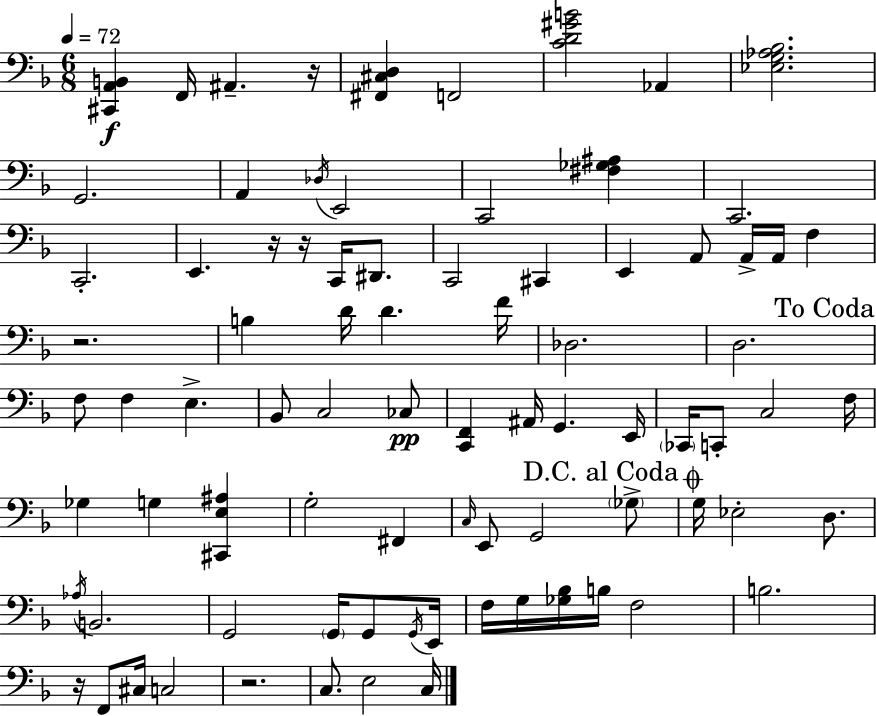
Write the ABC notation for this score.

X:1
T:
M:6/8
L:1/8
Q:1/4=72
K:Dm clef=bass
!f![^C,,A,,=B,,]2 F,,/2 !tenuto!^A,,3 z/2 | [^F,,^C,D,]2 =F,,4 | [CD^G=B]4 _A,,2 | [_E,G,_A,B,]6 |
G,,6 | A,,2 {/_D,/2} E,,4 | C,,4 [^F,_G,^A,]2 | C,,6 |
.C,,6 | E,,3 z/2 z/2 C,,/2 ^D,,3/2 | C,,4 ^C,,2 | E,,2 A,, !accent!A,,/2 A,,/2 F,2 |
z6 | =B,2 D/2 D3 F/2 | _D,6 | D,6 "^To Coda"|
F, F,2 !accent!E,3 | B,, C,4 !pp!_C, | [C,,F,,]2 ^A,,/2 G,,3 E,,/2 | _C,,/2 .=C,, =C,4 F,/2 |
_G,2 =G,2 [^C,,E,^A,]2 | .G,4 ^F,,2 | {C,/2} E,, G,,4 !accent!_G, "^D.C. al Coda"| !coda!G,/2 ._E,4 D,3/2 |
{/_A,/2} =B,,6 | G,,4 G,,/2 G,, {/G,,/2} E,,/2 | F,/2 G,/2 [_G,B,]/2 =B,/2 F,4 | =B,6 |
z/2 F,, ^C,/2 =C,4 | z6 | C,3/2 E,4 C,/2 |]